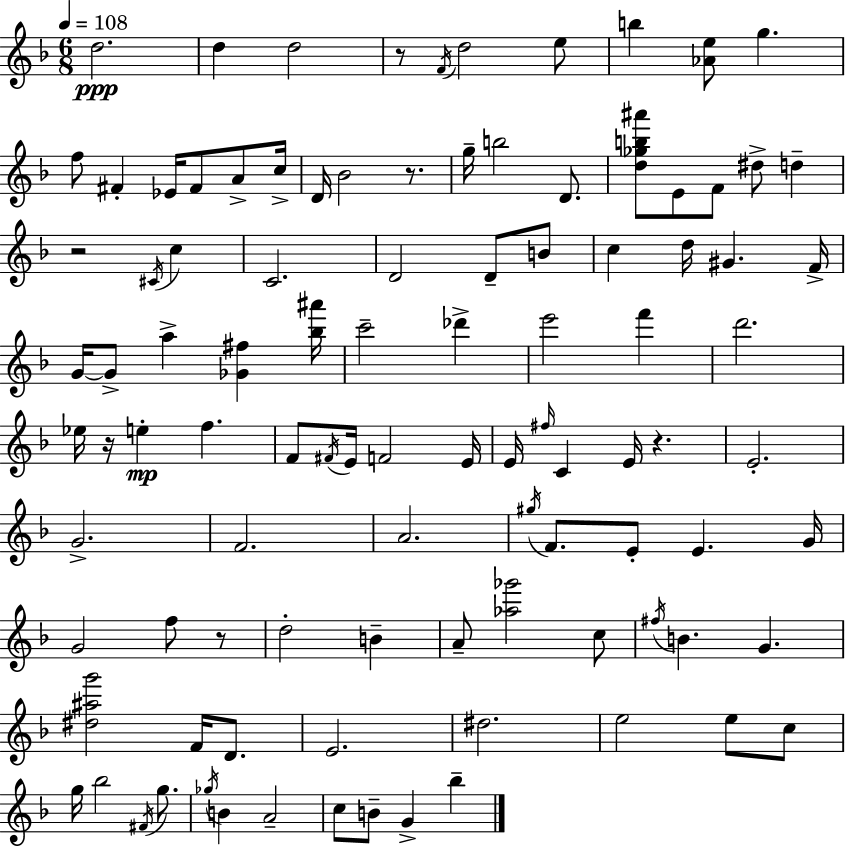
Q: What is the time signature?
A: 6/8